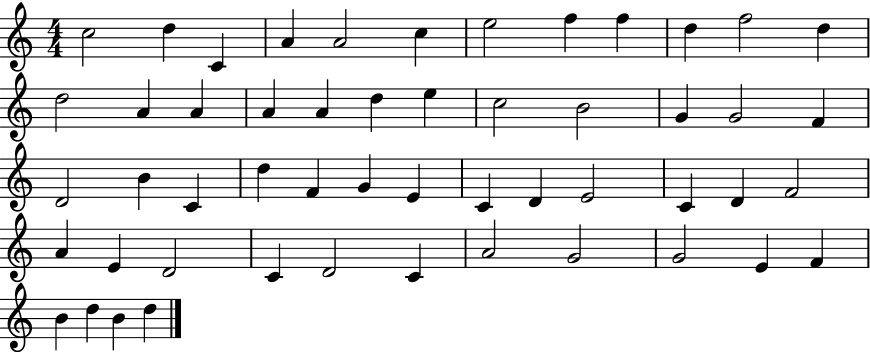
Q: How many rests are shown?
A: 0